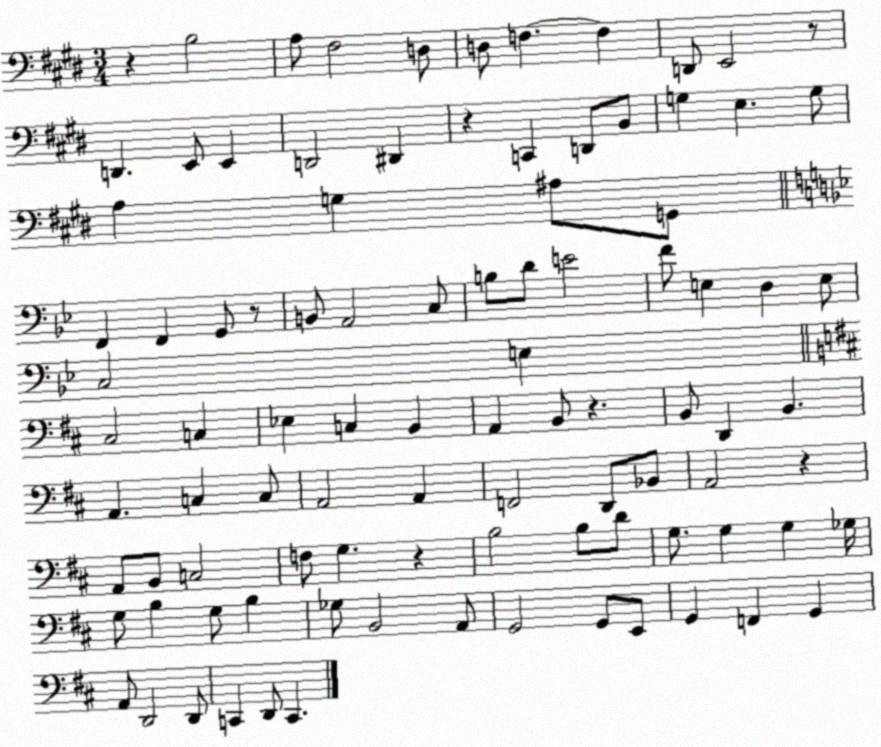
X:1
T:
M:3/4
L:1/8
K:E clef=bass
z2 B,4 | A, F,4 =D, | =D, =F,3- =F,2 | =D,, E,,4 z |
=D,,3 E,, E,,2 | =D,,4 ^D,,2 | z2 =C,,2 =D,, B,, | =G,2 E,3 =G, |
A,2 =G,2 ^A, =G,, ||
K:Bb clef=bass
F,,2 F,,2 G,, z | =B,, A,,4 C, | =B, D =E4 | F =E,2 D,2 =E, |
C,4 =E,2 ||
K:D clef=bass
C,4 =C,2 | _E,2 =C,2 B,,2 | A,,2 B,, z3 | B,, D,,2 B,,3 |
A,,3 =C,2 =C, | A,,4 A,,2 | =F,,4 D,, _B,, | A,,4 z2 |
A,, B,, =C,4 | =F, G,3 z2 | B,4 B, D | G,3/2 G,2 G,2 _G,/2 |
G, B,2 G, B,2 | _G, B,,4 A,, | G,,4 G,, E,, | G,,2 =F,,2 G,,2 |
A,, D,,4 D,, | =C,,2 D,, =C,,3 |]